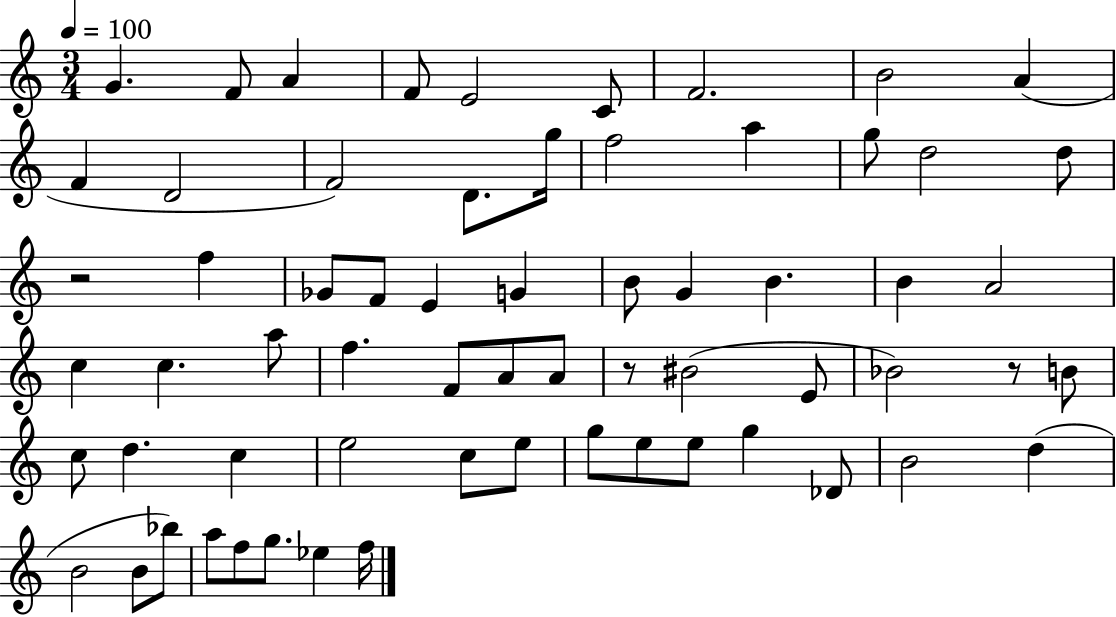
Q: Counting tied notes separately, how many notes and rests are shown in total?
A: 64